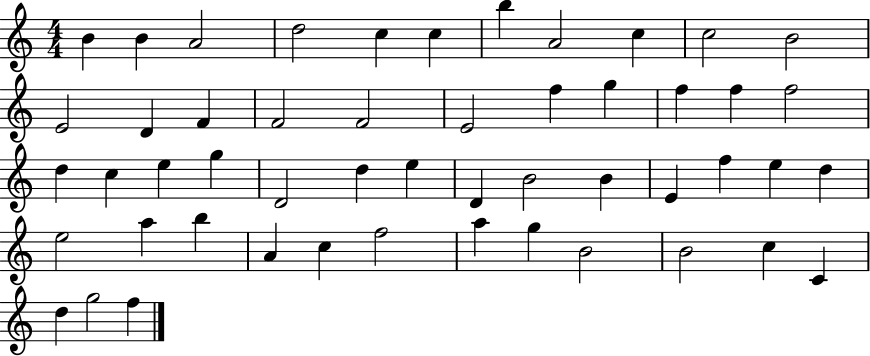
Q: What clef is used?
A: treble